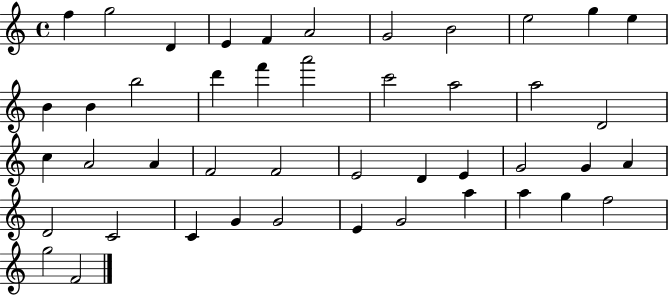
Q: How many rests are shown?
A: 0